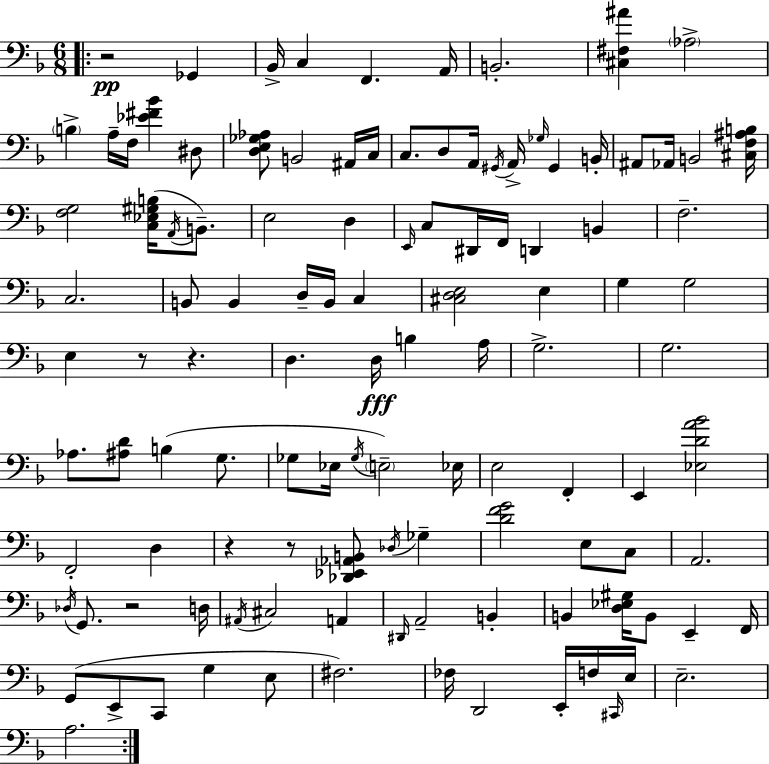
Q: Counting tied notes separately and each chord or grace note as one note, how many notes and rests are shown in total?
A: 115